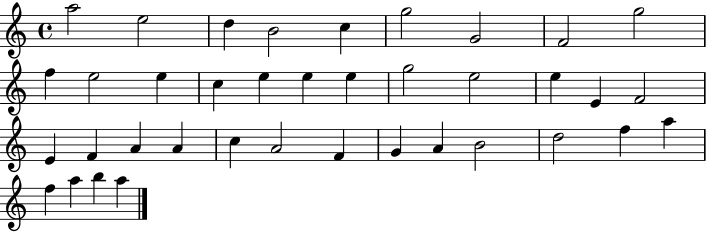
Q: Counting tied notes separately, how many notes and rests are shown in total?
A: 38